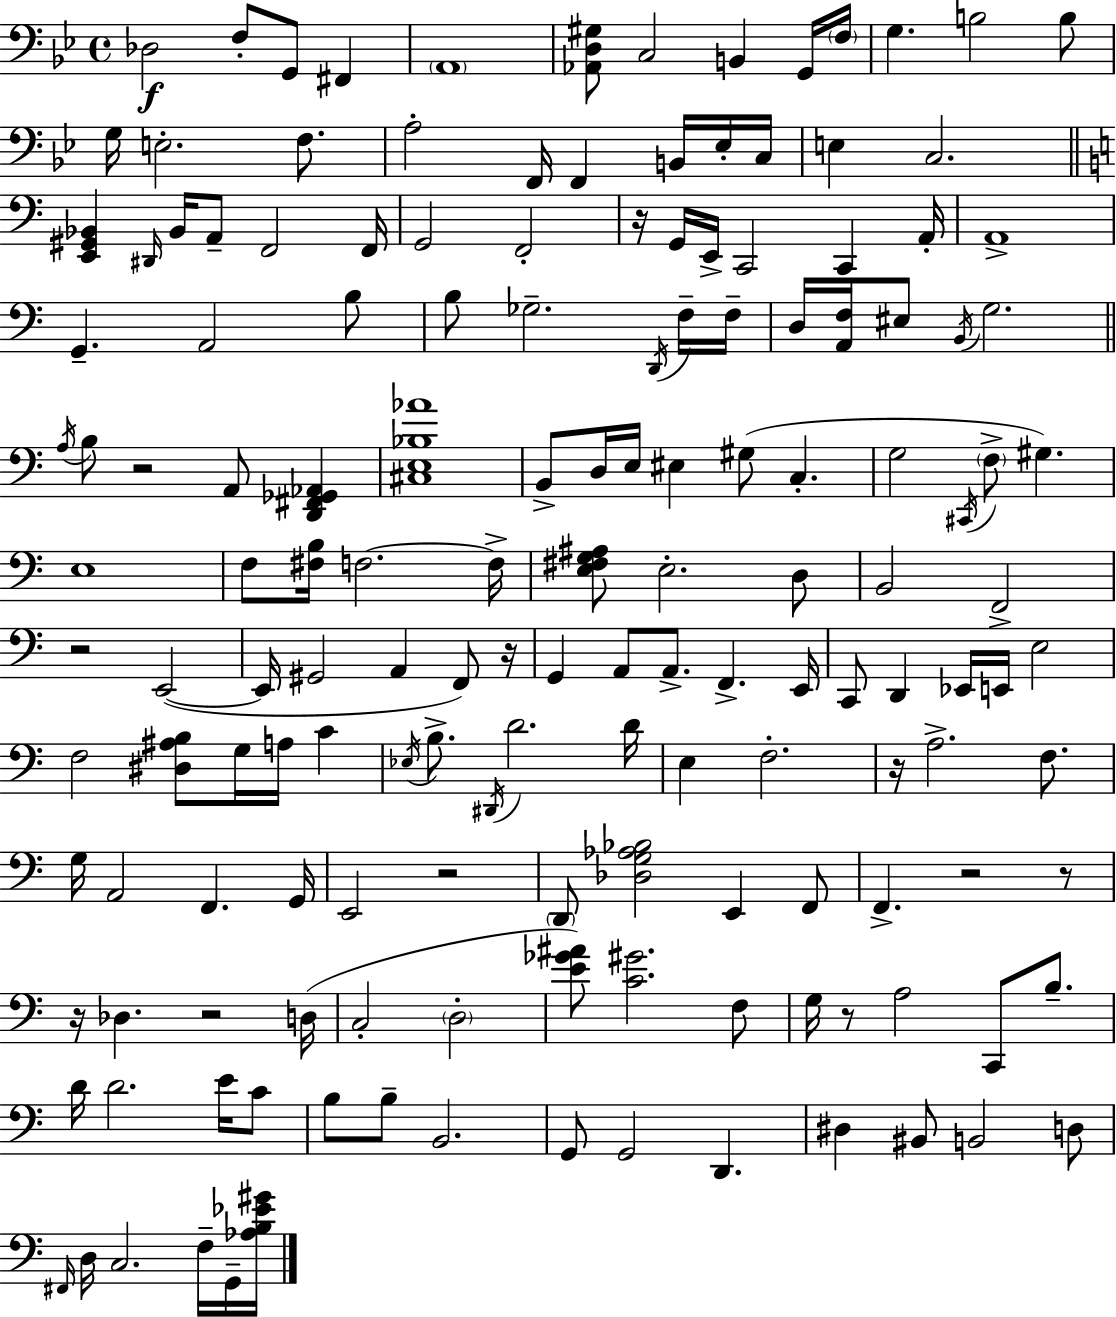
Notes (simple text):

Db3/h F3/e G2/e F#2/q A2/w [Ab2,D3,G#3]/e C3/h B2/q G2/s F3/s G3/q. B3/h B3/e G3/s E3/h. F3/e. A3/h F2/s F2/q B2/s Eb3/s C3/s E3/q C3/h. [E2,G#2,Bb2]/q {D#2/s} Bb2/s A2/e F2/h F2/s G2/h F2/h R/s G2/s E2/s C2/h C2/q A2/s A2/w G2/q. A2/h B3/e B3/e Gb3/h. {D2/s} F3/s F3/s D3/s [A2,F3]/s E#3/e {B2/s} G3/h. {A3/s} B3/e R/h A2/e [D2,F#2,Gb2,Ab2]/q [C#3,E3,Bb3,Ab4]/w B2/e D3/s E3/s E#3/q G#3/e C3/q. G3/h {C#2/s} F3/e G#3/q. E3/w F3/e [F#3,B3]/s F3/h. F3/s [E3,F#3,G3,A#3]/e E3/h. D3/e B2/h F2/h R/h E2/h E2/s G#2/h A2/q F2/e R/s G2/q A2/e A2/e. F2/q. E2/s C2/e D2/q Eb2/s E2/s E3/h F3/h [D#3,A#3,B3]/e G3/s A3/s C4/q {Eb3/s} B3/e. {D#2/s} D4/h. D4/s E3/q F3/h. R/s A3/h. F3/e. G3/s A2/h F2/q. G2/s E2/h R/h D2/e [Db3,G3,Ab3,Bb3]/h E2/q F2/e F2/q. R/h R/e R/s Db3/q. R/h D3/s C3/h D3/h [E4,Gb4,A#4]/e [C4,G#4]/h. F3/e G3/s R/e A3/h C2/e B3/e. D4/s D4/h. E4/s C4/e B3/e B3/e B2/h. G2/e G2/h D2/q. D#3/q B#2/e B2/h D3/e {F#2/s} D3/s C3/h. F3/s G2/s [Ab3,B3,Eb4,G#4]/s